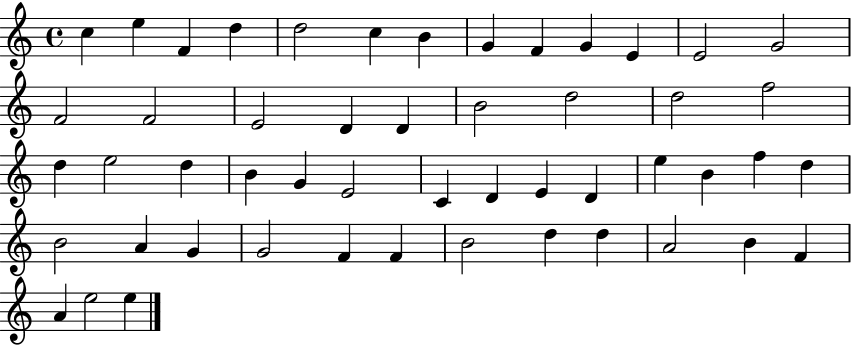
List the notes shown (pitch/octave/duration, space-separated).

C5/q E5/q F4/q D5/q D5/h C5/q B4/q G4/q F4/q G4/q E4/q E4/h G4/h F4/h F4/h E4/h D4/q D4/q B4/h D5/h D5/h F5/h D5/q E5/h D5/q B4/q G4/q E4/h C4/q D4/q E4/q D4/q E5/q B4/q F5/q D5/q B4/h A4/q G4/q G4/h F4/q F4/q B4/h D5/q D5/q A4/h B4/q F4/q A4/q E5/h E5/q